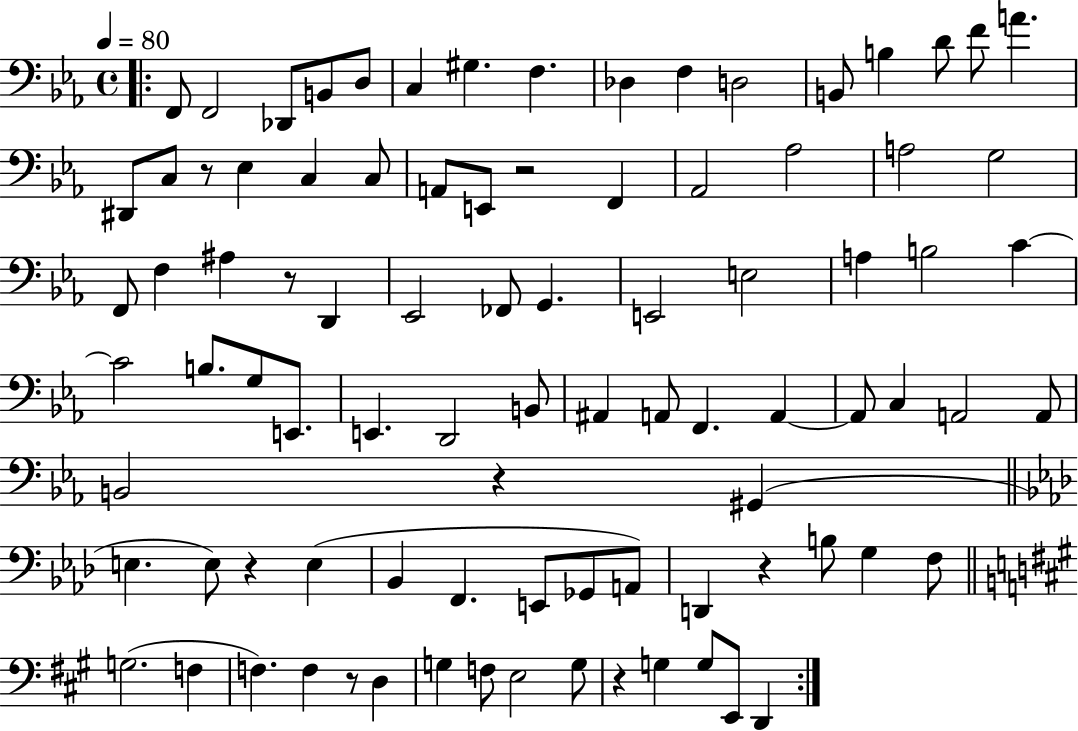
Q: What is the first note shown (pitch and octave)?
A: F2